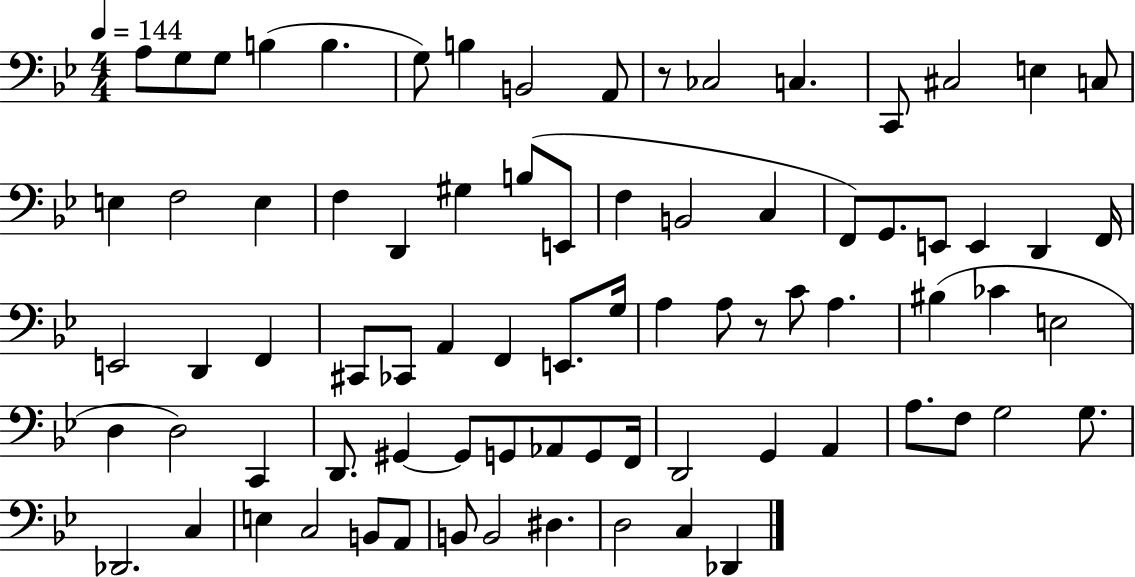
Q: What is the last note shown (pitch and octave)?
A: Db2